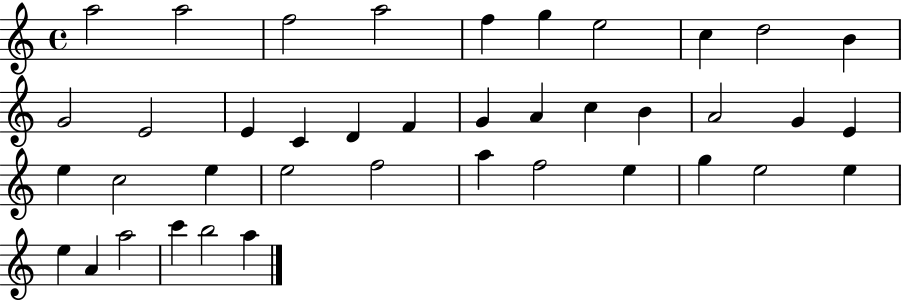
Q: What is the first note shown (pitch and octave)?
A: A5